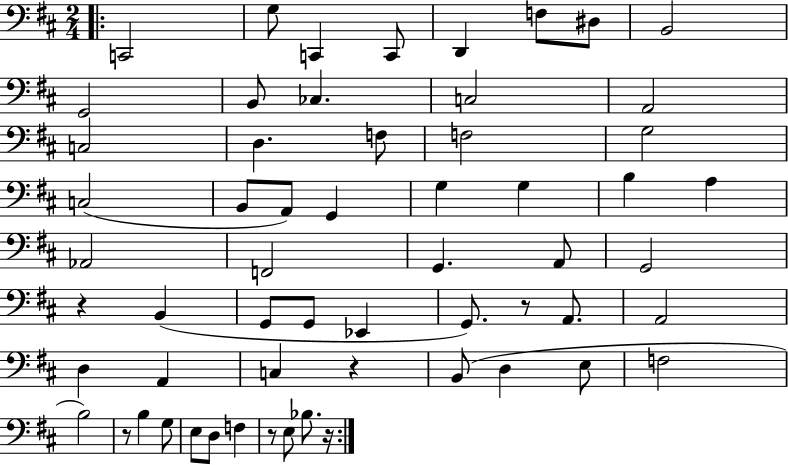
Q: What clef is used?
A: bass